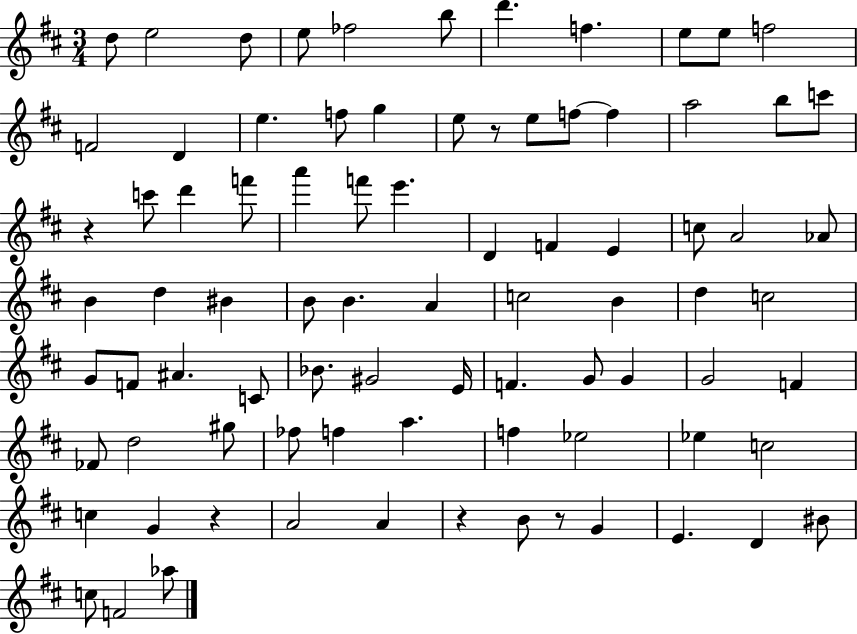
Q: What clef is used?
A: treble